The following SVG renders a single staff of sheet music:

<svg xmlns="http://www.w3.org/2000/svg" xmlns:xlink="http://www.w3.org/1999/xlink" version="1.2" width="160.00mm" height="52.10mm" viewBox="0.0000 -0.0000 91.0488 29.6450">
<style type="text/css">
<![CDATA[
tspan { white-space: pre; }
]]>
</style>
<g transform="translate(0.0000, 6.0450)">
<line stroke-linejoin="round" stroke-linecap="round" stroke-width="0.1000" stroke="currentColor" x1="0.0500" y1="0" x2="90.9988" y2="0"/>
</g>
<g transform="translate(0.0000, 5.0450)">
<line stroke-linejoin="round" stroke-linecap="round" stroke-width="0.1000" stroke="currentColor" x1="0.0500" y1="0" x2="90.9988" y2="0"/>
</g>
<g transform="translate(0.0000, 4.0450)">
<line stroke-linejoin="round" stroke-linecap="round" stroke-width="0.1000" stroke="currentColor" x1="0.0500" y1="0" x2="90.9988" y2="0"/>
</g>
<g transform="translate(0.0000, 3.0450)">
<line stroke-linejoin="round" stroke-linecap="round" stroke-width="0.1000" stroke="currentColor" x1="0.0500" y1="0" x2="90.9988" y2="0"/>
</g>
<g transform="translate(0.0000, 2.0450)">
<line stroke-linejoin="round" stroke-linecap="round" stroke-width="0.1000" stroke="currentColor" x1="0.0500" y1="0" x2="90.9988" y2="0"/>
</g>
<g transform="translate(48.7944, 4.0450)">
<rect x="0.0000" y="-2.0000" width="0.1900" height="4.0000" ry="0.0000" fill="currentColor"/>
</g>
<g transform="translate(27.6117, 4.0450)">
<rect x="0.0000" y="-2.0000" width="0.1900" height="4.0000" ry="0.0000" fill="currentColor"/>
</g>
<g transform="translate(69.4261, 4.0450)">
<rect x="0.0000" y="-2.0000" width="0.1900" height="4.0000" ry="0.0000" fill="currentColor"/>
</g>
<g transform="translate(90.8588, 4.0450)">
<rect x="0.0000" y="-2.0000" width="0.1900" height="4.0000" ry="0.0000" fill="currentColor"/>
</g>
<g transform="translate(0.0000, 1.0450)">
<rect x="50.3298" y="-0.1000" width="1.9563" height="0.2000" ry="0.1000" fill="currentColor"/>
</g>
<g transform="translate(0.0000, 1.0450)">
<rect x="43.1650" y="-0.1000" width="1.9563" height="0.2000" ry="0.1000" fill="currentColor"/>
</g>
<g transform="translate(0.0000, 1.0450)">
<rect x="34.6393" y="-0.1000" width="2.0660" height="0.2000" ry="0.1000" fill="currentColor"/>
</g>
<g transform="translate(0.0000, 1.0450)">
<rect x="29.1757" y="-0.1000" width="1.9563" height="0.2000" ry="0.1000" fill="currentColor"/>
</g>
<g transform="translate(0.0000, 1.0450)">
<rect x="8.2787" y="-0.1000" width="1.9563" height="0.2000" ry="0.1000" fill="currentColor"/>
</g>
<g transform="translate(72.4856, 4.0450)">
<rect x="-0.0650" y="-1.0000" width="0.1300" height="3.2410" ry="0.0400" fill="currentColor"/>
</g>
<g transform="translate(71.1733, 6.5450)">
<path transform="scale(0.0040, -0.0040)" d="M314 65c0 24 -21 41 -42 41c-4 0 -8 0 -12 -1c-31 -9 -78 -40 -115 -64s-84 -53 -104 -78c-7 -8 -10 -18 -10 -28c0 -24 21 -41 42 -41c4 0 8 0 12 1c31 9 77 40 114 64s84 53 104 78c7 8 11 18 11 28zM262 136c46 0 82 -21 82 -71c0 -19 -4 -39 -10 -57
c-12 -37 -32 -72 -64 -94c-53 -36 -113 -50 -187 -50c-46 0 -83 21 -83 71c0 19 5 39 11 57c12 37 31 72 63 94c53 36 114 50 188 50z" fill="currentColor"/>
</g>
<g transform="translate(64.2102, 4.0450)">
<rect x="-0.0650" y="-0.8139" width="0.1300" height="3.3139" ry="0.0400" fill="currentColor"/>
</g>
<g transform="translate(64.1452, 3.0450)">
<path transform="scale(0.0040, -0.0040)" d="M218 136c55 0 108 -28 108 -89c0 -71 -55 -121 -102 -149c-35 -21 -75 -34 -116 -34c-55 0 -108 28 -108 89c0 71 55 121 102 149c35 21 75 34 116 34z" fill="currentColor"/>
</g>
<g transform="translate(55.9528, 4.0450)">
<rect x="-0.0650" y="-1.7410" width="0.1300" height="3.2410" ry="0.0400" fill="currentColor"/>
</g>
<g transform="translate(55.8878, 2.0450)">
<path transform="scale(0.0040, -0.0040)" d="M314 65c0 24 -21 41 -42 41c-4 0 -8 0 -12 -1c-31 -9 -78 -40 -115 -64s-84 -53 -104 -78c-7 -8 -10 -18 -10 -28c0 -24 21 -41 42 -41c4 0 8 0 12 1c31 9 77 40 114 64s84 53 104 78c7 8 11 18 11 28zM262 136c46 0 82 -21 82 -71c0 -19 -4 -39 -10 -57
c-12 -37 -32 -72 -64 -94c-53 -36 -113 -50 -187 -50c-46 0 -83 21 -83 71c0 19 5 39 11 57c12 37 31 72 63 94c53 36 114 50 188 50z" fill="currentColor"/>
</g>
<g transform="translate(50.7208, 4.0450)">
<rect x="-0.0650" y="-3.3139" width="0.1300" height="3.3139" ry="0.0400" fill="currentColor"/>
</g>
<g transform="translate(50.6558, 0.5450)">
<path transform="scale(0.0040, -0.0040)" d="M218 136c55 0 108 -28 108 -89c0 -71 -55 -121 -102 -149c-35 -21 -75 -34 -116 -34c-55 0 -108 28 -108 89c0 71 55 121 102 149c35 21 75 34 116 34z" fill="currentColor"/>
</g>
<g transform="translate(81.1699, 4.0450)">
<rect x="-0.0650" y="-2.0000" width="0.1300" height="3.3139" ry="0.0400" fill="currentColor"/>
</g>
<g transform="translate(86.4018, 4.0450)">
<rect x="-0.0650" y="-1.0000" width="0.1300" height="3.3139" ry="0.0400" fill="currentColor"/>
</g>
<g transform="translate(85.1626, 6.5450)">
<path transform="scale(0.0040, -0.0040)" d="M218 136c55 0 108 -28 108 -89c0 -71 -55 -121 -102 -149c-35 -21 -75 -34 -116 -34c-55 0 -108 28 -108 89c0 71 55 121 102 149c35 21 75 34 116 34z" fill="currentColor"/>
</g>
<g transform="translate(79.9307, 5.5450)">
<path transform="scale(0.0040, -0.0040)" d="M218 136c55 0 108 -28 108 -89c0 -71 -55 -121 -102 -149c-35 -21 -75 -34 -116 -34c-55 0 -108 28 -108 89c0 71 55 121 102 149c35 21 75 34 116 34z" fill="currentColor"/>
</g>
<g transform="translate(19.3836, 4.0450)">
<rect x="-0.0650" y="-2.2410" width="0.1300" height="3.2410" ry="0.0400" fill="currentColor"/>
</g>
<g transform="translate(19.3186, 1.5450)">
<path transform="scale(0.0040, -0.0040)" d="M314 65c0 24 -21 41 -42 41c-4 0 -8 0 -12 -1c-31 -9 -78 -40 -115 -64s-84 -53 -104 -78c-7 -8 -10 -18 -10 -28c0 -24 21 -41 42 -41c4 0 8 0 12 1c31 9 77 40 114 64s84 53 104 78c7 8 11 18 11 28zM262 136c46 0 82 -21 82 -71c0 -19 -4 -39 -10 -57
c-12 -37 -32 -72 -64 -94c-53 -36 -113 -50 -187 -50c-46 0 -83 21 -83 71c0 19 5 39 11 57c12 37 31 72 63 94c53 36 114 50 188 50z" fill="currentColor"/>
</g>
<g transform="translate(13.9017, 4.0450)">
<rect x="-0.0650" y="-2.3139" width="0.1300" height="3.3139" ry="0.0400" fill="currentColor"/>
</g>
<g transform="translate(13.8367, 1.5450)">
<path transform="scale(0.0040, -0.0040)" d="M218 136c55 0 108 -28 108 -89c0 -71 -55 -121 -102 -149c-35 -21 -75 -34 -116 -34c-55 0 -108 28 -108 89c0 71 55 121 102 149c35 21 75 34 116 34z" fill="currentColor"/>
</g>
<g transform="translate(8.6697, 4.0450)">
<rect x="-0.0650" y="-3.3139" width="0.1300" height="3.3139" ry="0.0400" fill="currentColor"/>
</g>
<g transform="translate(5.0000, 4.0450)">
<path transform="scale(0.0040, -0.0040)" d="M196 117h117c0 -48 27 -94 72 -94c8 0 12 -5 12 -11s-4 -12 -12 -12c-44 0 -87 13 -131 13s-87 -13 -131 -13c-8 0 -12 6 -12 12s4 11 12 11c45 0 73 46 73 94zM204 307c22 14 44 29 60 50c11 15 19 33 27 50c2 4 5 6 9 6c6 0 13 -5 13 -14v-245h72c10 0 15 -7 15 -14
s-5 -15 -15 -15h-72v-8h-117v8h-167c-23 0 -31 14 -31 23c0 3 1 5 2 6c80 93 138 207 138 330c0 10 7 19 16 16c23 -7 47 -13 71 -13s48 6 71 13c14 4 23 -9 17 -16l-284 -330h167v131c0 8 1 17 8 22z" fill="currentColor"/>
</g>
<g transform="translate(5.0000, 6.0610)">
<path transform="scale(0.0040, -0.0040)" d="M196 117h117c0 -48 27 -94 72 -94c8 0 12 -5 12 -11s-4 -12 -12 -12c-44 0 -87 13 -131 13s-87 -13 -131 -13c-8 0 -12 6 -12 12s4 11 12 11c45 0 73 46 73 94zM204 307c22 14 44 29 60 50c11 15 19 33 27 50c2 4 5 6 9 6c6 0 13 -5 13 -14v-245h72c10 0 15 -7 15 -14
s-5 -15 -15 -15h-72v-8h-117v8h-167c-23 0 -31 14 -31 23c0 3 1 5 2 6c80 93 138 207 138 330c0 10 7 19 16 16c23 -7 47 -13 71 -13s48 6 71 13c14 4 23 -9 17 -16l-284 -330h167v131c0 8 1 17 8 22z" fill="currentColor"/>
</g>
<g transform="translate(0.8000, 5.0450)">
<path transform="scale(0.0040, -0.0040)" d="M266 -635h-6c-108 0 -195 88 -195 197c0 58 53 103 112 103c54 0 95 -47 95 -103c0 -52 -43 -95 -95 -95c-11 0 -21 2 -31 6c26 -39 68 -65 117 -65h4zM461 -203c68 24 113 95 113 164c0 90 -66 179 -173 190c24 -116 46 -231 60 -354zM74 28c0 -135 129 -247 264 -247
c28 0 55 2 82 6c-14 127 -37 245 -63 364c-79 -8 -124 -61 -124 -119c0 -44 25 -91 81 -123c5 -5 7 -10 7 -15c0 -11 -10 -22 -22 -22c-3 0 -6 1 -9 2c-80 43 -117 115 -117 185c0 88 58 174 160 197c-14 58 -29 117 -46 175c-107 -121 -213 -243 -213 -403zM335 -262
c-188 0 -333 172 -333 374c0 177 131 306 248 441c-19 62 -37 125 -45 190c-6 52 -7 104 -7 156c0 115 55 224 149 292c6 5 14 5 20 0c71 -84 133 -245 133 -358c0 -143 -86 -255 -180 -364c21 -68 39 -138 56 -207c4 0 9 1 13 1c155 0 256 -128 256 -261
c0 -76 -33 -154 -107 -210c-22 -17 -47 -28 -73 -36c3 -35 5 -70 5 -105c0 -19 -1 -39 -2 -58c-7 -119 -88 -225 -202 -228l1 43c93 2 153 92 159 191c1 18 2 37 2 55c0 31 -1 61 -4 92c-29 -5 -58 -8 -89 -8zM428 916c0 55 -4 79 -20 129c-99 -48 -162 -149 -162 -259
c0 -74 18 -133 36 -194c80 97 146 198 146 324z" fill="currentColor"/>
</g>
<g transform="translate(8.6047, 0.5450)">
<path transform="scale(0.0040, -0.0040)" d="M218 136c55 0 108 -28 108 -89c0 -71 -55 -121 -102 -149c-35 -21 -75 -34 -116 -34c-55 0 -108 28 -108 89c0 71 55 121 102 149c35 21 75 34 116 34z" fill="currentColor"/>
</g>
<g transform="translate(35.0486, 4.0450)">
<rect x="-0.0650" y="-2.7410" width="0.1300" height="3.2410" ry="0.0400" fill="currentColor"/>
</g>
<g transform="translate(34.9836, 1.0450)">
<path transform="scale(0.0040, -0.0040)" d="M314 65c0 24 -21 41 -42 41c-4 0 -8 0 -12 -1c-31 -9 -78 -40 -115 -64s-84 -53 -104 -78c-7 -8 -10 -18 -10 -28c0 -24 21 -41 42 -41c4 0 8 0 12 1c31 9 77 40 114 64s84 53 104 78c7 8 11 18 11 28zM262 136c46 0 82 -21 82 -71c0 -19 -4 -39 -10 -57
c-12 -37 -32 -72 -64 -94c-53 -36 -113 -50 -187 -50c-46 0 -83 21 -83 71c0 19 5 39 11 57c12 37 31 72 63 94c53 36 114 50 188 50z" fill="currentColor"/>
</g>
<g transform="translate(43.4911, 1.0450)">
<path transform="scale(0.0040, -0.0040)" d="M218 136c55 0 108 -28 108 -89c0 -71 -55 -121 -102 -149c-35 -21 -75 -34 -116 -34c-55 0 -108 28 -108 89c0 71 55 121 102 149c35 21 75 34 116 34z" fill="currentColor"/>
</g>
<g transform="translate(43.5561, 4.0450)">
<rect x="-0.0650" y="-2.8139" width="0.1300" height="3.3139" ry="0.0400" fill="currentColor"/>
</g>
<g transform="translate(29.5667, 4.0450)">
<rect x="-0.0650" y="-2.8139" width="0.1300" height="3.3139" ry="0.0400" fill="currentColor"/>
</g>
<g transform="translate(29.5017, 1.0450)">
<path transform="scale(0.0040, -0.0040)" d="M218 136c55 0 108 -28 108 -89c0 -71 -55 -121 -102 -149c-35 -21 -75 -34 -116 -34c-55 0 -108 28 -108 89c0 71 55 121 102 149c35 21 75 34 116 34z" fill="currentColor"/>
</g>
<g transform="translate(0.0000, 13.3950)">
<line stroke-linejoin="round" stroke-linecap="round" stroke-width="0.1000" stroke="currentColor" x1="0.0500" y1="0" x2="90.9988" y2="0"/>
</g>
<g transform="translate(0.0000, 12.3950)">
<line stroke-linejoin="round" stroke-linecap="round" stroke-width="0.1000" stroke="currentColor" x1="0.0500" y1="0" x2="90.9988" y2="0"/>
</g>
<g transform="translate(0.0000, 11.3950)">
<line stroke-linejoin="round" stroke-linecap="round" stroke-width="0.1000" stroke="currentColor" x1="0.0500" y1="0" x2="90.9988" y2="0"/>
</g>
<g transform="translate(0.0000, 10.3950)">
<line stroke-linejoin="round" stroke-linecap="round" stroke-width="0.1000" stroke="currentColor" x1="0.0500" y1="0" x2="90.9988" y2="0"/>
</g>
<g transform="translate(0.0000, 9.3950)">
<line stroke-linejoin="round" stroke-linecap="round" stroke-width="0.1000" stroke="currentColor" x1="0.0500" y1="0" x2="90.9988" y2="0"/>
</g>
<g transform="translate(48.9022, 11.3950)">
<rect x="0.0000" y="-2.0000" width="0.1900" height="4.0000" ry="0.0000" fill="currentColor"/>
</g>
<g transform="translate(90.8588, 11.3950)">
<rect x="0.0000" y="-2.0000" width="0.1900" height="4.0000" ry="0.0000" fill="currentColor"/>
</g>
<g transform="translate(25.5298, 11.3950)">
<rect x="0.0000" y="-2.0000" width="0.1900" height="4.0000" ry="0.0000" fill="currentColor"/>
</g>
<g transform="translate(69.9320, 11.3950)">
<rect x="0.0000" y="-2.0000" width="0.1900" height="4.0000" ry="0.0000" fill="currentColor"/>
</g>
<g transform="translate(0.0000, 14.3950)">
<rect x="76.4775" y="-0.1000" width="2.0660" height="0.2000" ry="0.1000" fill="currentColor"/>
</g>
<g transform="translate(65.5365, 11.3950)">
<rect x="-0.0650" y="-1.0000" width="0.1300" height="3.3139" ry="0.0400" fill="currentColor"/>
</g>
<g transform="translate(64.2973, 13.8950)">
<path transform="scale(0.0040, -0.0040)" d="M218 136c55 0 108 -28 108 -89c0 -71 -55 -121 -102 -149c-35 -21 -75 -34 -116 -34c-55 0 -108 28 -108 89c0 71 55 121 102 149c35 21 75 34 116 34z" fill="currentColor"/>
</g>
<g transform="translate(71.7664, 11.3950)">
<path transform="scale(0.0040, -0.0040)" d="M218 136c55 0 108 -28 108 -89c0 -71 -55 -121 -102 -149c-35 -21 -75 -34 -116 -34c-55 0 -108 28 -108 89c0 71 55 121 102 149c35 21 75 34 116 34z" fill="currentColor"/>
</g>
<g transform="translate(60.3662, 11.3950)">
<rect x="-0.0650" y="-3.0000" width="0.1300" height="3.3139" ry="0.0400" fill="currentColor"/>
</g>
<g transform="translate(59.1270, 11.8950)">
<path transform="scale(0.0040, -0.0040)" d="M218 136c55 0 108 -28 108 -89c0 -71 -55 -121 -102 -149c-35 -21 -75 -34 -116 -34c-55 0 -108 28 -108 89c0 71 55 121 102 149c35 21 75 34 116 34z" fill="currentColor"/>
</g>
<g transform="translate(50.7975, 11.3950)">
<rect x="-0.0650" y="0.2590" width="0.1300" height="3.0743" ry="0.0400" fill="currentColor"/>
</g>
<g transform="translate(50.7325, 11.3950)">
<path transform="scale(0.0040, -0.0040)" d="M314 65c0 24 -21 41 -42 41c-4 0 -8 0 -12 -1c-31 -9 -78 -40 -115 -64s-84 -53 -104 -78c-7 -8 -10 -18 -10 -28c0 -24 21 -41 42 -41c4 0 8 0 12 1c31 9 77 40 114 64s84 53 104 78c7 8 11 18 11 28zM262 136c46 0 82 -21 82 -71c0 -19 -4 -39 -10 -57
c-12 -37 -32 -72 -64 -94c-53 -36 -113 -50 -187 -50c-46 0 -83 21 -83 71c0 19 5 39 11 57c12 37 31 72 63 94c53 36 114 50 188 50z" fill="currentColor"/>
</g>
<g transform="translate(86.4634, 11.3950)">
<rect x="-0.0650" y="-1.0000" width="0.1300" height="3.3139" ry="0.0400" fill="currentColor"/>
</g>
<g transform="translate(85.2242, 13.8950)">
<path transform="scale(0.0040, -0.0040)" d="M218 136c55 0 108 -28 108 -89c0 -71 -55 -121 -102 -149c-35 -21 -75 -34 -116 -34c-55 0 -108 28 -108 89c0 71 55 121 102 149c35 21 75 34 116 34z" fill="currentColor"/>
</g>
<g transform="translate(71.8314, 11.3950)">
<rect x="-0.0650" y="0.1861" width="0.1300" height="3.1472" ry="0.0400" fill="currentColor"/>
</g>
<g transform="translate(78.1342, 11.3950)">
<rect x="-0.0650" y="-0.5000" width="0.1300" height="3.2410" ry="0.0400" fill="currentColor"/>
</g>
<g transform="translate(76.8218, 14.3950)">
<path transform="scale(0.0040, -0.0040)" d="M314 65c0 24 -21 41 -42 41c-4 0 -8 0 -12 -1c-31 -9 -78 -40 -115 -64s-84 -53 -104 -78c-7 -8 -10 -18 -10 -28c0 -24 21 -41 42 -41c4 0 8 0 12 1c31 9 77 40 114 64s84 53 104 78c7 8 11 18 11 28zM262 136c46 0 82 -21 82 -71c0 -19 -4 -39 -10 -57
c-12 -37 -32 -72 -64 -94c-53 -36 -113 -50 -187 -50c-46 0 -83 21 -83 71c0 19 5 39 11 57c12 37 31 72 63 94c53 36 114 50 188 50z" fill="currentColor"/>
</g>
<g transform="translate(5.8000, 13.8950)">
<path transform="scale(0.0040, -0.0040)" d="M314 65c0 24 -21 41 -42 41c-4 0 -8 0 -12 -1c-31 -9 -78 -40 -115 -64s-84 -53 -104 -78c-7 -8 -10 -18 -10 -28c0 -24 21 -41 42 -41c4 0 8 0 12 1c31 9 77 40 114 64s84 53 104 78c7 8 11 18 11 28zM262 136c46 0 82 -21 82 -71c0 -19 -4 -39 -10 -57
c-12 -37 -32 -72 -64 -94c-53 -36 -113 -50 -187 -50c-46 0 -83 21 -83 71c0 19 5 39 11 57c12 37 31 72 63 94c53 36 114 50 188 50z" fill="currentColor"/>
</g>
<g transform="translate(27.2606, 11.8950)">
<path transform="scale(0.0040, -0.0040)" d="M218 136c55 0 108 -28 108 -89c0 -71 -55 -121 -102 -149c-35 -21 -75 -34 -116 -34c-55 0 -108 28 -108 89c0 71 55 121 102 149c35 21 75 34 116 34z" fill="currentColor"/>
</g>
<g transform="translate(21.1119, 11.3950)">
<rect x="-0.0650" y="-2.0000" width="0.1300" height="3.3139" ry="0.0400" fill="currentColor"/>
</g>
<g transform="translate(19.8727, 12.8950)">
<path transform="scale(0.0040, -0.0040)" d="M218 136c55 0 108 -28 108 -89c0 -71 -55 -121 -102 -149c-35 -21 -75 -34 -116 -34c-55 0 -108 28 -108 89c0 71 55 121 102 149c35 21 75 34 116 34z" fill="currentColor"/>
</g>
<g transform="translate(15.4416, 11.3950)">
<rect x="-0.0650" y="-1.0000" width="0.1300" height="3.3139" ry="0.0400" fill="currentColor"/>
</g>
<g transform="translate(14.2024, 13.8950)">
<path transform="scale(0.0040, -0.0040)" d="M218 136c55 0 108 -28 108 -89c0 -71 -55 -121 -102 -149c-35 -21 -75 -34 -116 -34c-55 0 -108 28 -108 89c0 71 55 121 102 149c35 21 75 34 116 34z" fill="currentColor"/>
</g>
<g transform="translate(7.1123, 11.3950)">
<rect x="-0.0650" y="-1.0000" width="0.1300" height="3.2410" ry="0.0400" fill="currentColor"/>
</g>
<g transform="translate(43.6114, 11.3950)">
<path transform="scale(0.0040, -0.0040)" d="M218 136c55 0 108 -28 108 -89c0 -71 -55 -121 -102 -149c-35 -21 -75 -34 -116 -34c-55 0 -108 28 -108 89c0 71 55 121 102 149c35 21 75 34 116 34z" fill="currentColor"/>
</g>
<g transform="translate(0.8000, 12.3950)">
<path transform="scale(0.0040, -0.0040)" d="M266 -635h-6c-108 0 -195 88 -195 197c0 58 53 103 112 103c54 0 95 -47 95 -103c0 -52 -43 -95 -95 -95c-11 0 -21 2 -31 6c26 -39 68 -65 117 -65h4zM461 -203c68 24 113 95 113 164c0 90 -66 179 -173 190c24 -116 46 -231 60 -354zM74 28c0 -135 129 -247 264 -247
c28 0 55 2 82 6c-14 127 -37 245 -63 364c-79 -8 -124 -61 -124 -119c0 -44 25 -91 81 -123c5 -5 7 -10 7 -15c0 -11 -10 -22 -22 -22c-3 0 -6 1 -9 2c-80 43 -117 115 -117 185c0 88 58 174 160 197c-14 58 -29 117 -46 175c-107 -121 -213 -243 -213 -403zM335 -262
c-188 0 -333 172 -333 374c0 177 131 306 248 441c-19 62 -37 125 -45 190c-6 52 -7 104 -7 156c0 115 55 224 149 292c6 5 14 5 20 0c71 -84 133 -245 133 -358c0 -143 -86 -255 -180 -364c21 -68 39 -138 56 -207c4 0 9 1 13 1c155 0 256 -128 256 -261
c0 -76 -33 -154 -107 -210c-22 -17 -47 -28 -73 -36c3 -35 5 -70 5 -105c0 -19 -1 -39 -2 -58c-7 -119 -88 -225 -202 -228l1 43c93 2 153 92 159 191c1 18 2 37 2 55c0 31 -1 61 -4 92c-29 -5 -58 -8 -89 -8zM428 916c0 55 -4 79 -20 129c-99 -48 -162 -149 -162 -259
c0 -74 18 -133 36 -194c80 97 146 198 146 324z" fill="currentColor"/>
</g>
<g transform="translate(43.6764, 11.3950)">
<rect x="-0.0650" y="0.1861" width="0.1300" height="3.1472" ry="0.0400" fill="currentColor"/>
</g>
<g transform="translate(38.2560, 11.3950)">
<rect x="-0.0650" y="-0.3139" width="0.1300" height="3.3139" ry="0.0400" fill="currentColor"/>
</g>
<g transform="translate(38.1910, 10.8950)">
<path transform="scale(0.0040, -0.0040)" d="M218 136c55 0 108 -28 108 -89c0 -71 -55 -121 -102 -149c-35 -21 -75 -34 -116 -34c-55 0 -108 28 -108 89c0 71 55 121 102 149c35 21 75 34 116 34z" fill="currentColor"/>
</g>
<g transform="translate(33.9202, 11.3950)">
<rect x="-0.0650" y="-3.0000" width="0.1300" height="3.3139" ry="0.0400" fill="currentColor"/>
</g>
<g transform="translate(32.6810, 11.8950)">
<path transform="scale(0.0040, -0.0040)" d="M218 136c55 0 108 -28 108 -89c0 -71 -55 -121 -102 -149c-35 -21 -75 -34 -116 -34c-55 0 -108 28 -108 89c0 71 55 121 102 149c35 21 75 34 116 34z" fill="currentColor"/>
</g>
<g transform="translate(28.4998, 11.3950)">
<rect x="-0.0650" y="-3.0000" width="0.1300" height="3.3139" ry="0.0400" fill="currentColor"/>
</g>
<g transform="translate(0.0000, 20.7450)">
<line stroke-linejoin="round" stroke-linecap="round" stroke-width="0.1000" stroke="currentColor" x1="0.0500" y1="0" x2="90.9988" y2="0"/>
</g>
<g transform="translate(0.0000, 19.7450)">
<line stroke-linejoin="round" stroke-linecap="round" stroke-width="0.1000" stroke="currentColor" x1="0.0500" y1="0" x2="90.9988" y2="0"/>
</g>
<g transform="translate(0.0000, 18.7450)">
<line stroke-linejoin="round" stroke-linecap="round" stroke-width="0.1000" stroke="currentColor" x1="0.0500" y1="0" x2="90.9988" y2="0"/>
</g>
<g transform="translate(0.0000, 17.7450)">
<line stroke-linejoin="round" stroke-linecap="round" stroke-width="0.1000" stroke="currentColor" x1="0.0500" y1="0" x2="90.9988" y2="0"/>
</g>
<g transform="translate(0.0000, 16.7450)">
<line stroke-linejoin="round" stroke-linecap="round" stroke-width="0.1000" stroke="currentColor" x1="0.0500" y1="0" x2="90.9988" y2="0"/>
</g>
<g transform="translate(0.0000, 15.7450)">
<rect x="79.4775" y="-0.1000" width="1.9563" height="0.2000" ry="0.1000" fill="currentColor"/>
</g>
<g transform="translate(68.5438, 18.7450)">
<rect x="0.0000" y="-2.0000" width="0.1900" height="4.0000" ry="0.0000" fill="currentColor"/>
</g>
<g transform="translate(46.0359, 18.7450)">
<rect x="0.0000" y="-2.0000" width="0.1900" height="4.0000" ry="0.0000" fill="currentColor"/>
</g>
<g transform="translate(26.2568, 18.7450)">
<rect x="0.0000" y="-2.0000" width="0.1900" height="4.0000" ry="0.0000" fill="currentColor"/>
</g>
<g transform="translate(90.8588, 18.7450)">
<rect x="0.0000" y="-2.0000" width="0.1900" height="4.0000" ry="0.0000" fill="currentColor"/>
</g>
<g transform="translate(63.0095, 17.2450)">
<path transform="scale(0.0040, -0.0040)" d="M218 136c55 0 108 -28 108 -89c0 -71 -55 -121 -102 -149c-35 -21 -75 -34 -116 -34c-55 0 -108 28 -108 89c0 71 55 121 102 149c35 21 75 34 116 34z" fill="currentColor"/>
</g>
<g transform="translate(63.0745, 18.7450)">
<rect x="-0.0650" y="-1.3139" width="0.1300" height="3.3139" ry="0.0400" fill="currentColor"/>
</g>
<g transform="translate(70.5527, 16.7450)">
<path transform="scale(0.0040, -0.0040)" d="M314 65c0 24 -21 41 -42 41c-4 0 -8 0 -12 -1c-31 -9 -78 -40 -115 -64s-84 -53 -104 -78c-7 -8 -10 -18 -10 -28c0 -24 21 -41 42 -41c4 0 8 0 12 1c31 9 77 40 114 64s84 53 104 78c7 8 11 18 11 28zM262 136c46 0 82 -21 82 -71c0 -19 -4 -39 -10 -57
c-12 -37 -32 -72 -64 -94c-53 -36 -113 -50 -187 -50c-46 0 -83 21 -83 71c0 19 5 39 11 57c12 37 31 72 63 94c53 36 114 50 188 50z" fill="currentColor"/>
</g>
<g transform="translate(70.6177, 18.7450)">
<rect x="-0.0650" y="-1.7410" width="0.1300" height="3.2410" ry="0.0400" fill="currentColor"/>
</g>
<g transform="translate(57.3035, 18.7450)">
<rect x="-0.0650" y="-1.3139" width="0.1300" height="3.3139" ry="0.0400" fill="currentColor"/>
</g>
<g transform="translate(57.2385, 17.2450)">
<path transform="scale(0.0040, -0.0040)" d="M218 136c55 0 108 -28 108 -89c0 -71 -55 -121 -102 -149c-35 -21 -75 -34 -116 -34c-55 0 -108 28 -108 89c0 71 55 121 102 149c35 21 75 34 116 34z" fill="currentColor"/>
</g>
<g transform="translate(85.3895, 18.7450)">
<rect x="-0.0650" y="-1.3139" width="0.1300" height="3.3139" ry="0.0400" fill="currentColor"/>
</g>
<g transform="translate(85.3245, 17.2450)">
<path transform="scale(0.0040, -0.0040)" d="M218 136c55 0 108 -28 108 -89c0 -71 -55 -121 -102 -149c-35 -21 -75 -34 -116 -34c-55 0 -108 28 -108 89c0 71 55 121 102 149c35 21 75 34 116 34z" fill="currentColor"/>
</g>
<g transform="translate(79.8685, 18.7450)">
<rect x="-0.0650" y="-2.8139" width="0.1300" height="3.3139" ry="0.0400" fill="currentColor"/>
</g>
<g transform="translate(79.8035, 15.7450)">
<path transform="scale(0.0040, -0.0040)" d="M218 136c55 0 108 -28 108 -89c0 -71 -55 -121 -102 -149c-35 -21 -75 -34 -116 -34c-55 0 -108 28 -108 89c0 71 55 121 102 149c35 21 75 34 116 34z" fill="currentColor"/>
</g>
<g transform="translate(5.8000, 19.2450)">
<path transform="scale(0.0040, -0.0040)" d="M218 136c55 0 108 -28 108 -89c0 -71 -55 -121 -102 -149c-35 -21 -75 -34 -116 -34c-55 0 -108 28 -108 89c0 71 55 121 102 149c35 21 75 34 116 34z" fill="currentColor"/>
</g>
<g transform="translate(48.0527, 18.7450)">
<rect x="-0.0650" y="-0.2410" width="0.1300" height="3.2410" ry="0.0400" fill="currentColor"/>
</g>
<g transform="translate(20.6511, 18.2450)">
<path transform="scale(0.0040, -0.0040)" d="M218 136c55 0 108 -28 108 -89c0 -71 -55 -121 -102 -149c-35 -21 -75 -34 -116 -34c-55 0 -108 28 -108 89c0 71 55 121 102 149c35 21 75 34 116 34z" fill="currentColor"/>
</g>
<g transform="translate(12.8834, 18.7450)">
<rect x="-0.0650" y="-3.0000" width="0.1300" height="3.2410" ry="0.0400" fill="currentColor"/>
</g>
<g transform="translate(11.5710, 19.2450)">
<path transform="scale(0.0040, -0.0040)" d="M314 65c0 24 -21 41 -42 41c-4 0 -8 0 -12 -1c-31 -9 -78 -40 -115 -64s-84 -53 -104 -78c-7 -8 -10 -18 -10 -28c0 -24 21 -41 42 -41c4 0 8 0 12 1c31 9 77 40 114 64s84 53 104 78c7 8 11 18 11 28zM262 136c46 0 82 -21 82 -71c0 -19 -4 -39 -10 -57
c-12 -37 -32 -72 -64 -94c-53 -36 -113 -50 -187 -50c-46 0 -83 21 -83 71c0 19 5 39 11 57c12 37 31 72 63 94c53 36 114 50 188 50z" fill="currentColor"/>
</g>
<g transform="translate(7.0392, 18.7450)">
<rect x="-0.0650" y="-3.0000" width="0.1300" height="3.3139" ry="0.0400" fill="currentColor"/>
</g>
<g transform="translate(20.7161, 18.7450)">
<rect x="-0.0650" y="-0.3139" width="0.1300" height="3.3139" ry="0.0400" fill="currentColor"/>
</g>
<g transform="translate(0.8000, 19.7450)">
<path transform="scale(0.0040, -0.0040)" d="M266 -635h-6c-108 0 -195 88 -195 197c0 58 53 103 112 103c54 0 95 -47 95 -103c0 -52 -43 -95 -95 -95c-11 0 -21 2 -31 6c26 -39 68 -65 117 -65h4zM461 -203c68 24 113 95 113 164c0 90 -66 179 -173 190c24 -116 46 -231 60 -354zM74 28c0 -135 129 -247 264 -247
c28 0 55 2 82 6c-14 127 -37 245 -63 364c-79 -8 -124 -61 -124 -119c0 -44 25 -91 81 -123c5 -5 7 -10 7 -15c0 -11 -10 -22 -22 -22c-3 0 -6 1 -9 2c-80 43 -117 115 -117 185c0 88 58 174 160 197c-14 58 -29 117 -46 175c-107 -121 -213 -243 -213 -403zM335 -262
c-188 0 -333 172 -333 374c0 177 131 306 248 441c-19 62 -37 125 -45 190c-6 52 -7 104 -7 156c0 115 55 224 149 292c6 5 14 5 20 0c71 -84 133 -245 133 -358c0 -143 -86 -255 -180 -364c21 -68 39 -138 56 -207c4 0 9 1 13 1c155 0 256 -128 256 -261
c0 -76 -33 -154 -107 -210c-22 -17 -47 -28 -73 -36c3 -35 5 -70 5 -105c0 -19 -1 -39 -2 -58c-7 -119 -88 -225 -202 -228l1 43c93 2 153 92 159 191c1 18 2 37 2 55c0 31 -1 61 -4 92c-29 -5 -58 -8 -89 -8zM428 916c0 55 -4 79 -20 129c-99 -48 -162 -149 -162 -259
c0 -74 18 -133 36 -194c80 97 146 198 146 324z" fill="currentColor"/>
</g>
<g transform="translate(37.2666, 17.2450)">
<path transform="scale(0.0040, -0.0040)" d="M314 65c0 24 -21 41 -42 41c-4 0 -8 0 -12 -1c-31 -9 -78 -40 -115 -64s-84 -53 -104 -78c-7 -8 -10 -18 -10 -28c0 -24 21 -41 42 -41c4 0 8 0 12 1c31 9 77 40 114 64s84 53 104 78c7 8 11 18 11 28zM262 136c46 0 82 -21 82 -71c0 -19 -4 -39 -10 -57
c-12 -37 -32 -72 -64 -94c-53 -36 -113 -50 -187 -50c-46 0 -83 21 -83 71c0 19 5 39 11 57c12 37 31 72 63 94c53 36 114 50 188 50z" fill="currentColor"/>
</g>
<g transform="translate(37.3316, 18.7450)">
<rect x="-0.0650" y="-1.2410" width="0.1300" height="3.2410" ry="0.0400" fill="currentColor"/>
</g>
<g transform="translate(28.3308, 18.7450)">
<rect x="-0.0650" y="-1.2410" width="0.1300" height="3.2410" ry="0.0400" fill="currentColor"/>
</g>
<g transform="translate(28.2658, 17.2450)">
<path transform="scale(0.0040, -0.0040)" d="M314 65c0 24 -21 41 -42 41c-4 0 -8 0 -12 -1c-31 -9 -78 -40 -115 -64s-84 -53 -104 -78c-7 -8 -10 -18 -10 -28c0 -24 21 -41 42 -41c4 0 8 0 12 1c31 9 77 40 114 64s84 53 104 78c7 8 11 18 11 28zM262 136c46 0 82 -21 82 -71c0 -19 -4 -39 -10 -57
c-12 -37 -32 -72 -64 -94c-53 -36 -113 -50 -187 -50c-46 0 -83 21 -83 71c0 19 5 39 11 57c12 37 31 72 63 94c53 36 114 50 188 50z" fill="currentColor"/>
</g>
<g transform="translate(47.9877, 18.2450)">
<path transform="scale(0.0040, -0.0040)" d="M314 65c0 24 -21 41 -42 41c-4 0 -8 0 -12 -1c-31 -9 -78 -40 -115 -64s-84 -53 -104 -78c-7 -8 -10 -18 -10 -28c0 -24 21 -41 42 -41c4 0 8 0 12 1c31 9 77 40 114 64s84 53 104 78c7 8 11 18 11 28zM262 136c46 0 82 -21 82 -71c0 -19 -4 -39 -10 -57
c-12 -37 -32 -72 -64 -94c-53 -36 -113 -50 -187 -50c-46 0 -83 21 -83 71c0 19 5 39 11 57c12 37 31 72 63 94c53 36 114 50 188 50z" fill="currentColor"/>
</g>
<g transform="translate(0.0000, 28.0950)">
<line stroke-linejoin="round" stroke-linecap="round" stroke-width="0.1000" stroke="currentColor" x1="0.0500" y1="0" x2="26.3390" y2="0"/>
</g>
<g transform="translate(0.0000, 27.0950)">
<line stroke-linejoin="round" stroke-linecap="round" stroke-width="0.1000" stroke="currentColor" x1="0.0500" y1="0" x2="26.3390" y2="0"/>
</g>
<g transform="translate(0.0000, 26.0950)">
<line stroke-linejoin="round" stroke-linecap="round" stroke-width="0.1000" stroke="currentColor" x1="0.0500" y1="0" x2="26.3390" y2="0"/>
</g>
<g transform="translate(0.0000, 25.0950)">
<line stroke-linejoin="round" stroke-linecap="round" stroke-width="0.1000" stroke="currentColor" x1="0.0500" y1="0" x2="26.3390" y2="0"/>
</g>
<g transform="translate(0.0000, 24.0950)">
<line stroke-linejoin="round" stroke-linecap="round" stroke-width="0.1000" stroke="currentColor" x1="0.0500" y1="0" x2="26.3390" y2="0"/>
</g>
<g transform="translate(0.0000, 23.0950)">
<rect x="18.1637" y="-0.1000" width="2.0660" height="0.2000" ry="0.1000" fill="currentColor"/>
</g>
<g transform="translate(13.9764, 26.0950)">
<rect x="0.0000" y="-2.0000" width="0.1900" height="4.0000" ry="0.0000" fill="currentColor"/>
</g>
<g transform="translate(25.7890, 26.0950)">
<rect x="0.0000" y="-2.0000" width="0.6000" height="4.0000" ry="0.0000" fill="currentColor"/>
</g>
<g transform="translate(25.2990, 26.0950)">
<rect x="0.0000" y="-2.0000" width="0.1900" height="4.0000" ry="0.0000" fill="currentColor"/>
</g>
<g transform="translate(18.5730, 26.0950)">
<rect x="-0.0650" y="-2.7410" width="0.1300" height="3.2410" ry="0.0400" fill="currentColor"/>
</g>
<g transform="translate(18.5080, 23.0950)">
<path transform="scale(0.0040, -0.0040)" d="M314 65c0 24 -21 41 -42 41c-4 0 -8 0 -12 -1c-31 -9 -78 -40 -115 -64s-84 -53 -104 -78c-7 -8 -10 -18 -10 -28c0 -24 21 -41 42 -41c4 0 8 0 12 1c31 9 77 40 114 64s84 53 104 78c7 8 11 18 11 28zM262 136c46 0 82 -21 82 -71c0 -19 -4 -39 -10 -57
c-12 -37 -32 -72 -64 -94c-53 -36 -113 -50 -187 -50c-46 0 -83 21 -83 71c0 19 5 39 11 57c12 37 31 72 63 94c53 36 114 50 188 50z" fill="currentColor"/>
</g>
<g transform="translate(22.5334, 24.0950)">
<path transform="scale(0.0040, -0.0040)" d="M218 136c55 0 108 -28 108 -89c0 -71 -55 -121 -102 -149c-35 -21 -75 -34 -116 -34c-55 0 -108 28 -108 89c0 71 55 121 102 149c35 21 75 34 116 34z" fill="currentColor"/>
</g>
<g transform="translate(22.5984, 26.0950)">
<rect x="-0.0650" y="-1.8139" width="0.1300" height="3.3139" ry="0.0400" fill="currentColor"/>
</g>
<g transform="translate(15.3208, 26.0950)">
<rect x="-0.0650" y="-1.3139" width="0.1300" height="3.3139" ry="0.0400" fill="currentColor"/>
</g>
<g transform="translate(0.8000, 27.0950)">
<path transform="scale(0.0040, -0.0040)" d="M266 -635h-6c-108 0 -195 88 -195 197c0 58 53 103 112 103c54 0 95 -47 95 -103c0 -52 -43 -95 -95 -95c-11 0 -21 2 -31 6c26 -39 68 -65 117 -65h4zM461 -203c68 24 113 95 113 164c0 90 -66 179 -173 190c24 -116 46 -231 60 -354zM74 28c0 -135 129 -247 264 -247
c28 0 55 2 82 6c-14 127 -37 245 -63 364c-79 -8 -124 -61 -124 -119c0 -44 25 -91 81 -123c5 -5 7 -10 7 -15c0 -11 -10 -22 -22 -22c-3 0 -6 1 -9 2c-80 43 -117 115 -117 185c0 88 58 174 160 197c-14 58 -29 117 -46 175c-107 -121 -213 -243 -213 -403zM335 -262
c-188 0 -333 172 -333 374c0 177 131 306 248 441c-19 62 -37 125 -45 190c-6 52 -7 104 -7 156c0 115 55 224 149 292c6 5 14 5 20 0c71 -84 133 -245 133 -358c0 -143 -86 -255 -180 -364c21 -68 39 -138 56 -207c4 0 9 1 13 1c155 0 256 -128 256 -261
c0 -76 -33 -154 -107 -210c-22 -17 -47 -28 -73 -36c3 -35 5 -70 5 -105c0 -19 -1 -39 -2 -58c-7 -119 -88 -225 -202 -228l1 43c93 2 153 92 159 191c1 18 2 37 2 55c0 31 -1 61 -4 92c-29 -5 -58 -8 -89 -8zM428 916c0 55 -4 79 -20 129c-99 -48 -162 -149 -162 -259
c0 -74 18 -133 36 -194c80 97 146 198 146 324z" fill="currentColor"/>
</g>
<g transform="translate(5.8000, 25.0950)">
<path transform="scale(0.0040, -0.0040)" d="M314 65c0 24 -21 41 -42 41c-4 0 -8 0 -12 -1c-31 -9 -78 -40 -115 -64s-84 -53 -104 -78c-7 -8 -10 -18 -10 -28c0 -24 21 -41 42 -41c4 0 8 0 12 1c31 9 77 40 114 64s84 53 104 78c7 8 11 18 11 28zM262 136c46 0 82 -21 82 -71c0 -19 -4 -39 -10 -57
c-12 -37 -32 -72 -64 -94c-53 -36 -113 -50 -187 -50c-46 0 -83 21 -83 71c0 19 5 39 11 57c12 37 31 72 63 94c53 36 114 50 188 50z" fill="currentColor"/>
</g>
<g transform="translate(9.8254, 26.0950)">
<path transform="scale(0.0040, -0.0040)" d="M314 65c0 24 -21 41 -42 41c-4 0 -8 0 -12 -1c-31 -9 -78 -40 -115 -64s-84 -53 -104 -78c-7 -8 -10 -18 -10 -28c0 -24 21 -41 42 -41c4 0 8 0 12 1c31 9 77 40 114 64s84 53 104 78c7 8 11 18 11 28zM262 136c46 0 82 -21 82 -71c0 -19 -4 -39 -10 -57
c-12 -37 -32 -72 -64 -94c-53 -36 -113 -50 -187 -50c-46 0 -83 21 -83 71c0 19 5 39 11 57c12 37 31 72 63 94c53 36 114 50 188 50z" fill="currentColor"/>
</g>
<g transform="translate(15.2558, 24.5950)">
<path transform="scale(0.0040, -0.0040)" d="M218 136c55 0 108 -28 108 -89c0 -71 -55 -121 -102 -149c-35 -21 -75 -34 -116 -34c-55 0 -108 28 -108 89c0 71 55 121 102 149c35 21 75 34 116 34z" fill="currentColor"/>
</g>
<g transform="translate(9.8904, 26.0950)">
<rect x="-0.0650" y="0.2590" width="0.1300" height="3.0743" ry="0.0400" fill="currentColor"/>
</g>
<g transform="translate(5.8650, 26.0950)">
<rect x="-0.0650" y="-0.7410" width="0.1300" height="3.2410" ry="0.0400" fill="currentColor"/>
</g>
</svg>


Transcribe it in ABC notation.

X:1
T:
M:4/4
L:1/8
K:C
b2 g2 g4 | a2 a4 a2 | b2 f4 d2 | D4 F2 D2 |
D4 D2 F2 | A2 A2 c2 B2 | B4 A2 D2 | B2 C4 D2 |
A2 A4 c2 | e4 e4 | c4 e2 e2 | f4 a2 e2 |
d4 B4 | e2 a4 f2 |]